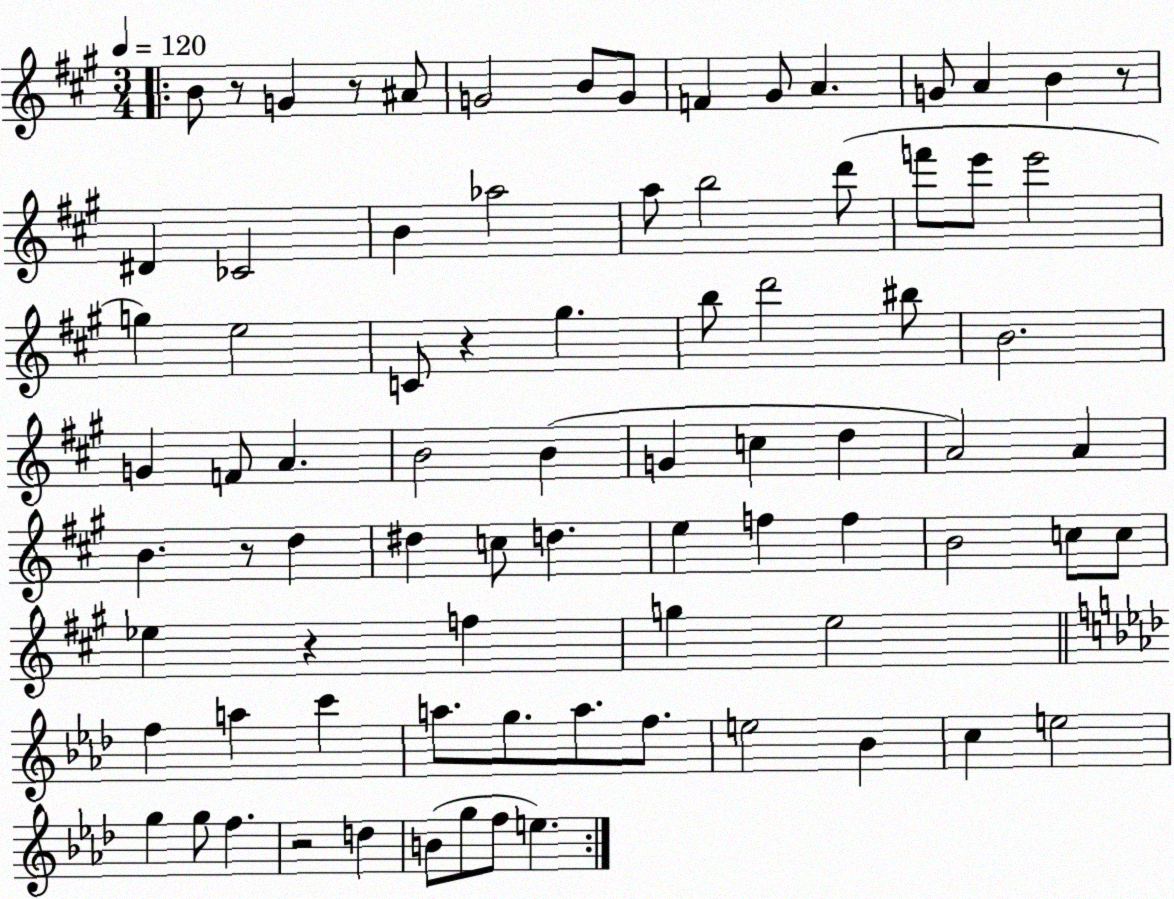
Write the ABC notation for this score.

X:1
T:
M:3/4
L:1/8
Q:1/4=120
K:A
|: B z =G2 z ^A | =G4 B =G | =F2 G A3 | =G A2 B2 z |
^D2 _C4 | B2 _a4 | a b4 (d' | =f' e' e'4 |
=g2) e4 | =C z2 g3 | b d'4 ^b | B6 |
=G2 =F A3 | B4 (B2 | =G2 =c2 d2 | A4) A2 |
B3 z d2 | ^d2 =c =d3 | e2 =f2 =f2 | B4 =c =c |
_e2 z2 =f2 | =g2 e4 ||
K:Fm
f2 =a2 c'2 | =a3/2 g3/2 =a3/2 f3/2 | =e4 B2 | c2 =e4 |
g2 g f3 | z4 =d2 | (=B g f =e3) :|